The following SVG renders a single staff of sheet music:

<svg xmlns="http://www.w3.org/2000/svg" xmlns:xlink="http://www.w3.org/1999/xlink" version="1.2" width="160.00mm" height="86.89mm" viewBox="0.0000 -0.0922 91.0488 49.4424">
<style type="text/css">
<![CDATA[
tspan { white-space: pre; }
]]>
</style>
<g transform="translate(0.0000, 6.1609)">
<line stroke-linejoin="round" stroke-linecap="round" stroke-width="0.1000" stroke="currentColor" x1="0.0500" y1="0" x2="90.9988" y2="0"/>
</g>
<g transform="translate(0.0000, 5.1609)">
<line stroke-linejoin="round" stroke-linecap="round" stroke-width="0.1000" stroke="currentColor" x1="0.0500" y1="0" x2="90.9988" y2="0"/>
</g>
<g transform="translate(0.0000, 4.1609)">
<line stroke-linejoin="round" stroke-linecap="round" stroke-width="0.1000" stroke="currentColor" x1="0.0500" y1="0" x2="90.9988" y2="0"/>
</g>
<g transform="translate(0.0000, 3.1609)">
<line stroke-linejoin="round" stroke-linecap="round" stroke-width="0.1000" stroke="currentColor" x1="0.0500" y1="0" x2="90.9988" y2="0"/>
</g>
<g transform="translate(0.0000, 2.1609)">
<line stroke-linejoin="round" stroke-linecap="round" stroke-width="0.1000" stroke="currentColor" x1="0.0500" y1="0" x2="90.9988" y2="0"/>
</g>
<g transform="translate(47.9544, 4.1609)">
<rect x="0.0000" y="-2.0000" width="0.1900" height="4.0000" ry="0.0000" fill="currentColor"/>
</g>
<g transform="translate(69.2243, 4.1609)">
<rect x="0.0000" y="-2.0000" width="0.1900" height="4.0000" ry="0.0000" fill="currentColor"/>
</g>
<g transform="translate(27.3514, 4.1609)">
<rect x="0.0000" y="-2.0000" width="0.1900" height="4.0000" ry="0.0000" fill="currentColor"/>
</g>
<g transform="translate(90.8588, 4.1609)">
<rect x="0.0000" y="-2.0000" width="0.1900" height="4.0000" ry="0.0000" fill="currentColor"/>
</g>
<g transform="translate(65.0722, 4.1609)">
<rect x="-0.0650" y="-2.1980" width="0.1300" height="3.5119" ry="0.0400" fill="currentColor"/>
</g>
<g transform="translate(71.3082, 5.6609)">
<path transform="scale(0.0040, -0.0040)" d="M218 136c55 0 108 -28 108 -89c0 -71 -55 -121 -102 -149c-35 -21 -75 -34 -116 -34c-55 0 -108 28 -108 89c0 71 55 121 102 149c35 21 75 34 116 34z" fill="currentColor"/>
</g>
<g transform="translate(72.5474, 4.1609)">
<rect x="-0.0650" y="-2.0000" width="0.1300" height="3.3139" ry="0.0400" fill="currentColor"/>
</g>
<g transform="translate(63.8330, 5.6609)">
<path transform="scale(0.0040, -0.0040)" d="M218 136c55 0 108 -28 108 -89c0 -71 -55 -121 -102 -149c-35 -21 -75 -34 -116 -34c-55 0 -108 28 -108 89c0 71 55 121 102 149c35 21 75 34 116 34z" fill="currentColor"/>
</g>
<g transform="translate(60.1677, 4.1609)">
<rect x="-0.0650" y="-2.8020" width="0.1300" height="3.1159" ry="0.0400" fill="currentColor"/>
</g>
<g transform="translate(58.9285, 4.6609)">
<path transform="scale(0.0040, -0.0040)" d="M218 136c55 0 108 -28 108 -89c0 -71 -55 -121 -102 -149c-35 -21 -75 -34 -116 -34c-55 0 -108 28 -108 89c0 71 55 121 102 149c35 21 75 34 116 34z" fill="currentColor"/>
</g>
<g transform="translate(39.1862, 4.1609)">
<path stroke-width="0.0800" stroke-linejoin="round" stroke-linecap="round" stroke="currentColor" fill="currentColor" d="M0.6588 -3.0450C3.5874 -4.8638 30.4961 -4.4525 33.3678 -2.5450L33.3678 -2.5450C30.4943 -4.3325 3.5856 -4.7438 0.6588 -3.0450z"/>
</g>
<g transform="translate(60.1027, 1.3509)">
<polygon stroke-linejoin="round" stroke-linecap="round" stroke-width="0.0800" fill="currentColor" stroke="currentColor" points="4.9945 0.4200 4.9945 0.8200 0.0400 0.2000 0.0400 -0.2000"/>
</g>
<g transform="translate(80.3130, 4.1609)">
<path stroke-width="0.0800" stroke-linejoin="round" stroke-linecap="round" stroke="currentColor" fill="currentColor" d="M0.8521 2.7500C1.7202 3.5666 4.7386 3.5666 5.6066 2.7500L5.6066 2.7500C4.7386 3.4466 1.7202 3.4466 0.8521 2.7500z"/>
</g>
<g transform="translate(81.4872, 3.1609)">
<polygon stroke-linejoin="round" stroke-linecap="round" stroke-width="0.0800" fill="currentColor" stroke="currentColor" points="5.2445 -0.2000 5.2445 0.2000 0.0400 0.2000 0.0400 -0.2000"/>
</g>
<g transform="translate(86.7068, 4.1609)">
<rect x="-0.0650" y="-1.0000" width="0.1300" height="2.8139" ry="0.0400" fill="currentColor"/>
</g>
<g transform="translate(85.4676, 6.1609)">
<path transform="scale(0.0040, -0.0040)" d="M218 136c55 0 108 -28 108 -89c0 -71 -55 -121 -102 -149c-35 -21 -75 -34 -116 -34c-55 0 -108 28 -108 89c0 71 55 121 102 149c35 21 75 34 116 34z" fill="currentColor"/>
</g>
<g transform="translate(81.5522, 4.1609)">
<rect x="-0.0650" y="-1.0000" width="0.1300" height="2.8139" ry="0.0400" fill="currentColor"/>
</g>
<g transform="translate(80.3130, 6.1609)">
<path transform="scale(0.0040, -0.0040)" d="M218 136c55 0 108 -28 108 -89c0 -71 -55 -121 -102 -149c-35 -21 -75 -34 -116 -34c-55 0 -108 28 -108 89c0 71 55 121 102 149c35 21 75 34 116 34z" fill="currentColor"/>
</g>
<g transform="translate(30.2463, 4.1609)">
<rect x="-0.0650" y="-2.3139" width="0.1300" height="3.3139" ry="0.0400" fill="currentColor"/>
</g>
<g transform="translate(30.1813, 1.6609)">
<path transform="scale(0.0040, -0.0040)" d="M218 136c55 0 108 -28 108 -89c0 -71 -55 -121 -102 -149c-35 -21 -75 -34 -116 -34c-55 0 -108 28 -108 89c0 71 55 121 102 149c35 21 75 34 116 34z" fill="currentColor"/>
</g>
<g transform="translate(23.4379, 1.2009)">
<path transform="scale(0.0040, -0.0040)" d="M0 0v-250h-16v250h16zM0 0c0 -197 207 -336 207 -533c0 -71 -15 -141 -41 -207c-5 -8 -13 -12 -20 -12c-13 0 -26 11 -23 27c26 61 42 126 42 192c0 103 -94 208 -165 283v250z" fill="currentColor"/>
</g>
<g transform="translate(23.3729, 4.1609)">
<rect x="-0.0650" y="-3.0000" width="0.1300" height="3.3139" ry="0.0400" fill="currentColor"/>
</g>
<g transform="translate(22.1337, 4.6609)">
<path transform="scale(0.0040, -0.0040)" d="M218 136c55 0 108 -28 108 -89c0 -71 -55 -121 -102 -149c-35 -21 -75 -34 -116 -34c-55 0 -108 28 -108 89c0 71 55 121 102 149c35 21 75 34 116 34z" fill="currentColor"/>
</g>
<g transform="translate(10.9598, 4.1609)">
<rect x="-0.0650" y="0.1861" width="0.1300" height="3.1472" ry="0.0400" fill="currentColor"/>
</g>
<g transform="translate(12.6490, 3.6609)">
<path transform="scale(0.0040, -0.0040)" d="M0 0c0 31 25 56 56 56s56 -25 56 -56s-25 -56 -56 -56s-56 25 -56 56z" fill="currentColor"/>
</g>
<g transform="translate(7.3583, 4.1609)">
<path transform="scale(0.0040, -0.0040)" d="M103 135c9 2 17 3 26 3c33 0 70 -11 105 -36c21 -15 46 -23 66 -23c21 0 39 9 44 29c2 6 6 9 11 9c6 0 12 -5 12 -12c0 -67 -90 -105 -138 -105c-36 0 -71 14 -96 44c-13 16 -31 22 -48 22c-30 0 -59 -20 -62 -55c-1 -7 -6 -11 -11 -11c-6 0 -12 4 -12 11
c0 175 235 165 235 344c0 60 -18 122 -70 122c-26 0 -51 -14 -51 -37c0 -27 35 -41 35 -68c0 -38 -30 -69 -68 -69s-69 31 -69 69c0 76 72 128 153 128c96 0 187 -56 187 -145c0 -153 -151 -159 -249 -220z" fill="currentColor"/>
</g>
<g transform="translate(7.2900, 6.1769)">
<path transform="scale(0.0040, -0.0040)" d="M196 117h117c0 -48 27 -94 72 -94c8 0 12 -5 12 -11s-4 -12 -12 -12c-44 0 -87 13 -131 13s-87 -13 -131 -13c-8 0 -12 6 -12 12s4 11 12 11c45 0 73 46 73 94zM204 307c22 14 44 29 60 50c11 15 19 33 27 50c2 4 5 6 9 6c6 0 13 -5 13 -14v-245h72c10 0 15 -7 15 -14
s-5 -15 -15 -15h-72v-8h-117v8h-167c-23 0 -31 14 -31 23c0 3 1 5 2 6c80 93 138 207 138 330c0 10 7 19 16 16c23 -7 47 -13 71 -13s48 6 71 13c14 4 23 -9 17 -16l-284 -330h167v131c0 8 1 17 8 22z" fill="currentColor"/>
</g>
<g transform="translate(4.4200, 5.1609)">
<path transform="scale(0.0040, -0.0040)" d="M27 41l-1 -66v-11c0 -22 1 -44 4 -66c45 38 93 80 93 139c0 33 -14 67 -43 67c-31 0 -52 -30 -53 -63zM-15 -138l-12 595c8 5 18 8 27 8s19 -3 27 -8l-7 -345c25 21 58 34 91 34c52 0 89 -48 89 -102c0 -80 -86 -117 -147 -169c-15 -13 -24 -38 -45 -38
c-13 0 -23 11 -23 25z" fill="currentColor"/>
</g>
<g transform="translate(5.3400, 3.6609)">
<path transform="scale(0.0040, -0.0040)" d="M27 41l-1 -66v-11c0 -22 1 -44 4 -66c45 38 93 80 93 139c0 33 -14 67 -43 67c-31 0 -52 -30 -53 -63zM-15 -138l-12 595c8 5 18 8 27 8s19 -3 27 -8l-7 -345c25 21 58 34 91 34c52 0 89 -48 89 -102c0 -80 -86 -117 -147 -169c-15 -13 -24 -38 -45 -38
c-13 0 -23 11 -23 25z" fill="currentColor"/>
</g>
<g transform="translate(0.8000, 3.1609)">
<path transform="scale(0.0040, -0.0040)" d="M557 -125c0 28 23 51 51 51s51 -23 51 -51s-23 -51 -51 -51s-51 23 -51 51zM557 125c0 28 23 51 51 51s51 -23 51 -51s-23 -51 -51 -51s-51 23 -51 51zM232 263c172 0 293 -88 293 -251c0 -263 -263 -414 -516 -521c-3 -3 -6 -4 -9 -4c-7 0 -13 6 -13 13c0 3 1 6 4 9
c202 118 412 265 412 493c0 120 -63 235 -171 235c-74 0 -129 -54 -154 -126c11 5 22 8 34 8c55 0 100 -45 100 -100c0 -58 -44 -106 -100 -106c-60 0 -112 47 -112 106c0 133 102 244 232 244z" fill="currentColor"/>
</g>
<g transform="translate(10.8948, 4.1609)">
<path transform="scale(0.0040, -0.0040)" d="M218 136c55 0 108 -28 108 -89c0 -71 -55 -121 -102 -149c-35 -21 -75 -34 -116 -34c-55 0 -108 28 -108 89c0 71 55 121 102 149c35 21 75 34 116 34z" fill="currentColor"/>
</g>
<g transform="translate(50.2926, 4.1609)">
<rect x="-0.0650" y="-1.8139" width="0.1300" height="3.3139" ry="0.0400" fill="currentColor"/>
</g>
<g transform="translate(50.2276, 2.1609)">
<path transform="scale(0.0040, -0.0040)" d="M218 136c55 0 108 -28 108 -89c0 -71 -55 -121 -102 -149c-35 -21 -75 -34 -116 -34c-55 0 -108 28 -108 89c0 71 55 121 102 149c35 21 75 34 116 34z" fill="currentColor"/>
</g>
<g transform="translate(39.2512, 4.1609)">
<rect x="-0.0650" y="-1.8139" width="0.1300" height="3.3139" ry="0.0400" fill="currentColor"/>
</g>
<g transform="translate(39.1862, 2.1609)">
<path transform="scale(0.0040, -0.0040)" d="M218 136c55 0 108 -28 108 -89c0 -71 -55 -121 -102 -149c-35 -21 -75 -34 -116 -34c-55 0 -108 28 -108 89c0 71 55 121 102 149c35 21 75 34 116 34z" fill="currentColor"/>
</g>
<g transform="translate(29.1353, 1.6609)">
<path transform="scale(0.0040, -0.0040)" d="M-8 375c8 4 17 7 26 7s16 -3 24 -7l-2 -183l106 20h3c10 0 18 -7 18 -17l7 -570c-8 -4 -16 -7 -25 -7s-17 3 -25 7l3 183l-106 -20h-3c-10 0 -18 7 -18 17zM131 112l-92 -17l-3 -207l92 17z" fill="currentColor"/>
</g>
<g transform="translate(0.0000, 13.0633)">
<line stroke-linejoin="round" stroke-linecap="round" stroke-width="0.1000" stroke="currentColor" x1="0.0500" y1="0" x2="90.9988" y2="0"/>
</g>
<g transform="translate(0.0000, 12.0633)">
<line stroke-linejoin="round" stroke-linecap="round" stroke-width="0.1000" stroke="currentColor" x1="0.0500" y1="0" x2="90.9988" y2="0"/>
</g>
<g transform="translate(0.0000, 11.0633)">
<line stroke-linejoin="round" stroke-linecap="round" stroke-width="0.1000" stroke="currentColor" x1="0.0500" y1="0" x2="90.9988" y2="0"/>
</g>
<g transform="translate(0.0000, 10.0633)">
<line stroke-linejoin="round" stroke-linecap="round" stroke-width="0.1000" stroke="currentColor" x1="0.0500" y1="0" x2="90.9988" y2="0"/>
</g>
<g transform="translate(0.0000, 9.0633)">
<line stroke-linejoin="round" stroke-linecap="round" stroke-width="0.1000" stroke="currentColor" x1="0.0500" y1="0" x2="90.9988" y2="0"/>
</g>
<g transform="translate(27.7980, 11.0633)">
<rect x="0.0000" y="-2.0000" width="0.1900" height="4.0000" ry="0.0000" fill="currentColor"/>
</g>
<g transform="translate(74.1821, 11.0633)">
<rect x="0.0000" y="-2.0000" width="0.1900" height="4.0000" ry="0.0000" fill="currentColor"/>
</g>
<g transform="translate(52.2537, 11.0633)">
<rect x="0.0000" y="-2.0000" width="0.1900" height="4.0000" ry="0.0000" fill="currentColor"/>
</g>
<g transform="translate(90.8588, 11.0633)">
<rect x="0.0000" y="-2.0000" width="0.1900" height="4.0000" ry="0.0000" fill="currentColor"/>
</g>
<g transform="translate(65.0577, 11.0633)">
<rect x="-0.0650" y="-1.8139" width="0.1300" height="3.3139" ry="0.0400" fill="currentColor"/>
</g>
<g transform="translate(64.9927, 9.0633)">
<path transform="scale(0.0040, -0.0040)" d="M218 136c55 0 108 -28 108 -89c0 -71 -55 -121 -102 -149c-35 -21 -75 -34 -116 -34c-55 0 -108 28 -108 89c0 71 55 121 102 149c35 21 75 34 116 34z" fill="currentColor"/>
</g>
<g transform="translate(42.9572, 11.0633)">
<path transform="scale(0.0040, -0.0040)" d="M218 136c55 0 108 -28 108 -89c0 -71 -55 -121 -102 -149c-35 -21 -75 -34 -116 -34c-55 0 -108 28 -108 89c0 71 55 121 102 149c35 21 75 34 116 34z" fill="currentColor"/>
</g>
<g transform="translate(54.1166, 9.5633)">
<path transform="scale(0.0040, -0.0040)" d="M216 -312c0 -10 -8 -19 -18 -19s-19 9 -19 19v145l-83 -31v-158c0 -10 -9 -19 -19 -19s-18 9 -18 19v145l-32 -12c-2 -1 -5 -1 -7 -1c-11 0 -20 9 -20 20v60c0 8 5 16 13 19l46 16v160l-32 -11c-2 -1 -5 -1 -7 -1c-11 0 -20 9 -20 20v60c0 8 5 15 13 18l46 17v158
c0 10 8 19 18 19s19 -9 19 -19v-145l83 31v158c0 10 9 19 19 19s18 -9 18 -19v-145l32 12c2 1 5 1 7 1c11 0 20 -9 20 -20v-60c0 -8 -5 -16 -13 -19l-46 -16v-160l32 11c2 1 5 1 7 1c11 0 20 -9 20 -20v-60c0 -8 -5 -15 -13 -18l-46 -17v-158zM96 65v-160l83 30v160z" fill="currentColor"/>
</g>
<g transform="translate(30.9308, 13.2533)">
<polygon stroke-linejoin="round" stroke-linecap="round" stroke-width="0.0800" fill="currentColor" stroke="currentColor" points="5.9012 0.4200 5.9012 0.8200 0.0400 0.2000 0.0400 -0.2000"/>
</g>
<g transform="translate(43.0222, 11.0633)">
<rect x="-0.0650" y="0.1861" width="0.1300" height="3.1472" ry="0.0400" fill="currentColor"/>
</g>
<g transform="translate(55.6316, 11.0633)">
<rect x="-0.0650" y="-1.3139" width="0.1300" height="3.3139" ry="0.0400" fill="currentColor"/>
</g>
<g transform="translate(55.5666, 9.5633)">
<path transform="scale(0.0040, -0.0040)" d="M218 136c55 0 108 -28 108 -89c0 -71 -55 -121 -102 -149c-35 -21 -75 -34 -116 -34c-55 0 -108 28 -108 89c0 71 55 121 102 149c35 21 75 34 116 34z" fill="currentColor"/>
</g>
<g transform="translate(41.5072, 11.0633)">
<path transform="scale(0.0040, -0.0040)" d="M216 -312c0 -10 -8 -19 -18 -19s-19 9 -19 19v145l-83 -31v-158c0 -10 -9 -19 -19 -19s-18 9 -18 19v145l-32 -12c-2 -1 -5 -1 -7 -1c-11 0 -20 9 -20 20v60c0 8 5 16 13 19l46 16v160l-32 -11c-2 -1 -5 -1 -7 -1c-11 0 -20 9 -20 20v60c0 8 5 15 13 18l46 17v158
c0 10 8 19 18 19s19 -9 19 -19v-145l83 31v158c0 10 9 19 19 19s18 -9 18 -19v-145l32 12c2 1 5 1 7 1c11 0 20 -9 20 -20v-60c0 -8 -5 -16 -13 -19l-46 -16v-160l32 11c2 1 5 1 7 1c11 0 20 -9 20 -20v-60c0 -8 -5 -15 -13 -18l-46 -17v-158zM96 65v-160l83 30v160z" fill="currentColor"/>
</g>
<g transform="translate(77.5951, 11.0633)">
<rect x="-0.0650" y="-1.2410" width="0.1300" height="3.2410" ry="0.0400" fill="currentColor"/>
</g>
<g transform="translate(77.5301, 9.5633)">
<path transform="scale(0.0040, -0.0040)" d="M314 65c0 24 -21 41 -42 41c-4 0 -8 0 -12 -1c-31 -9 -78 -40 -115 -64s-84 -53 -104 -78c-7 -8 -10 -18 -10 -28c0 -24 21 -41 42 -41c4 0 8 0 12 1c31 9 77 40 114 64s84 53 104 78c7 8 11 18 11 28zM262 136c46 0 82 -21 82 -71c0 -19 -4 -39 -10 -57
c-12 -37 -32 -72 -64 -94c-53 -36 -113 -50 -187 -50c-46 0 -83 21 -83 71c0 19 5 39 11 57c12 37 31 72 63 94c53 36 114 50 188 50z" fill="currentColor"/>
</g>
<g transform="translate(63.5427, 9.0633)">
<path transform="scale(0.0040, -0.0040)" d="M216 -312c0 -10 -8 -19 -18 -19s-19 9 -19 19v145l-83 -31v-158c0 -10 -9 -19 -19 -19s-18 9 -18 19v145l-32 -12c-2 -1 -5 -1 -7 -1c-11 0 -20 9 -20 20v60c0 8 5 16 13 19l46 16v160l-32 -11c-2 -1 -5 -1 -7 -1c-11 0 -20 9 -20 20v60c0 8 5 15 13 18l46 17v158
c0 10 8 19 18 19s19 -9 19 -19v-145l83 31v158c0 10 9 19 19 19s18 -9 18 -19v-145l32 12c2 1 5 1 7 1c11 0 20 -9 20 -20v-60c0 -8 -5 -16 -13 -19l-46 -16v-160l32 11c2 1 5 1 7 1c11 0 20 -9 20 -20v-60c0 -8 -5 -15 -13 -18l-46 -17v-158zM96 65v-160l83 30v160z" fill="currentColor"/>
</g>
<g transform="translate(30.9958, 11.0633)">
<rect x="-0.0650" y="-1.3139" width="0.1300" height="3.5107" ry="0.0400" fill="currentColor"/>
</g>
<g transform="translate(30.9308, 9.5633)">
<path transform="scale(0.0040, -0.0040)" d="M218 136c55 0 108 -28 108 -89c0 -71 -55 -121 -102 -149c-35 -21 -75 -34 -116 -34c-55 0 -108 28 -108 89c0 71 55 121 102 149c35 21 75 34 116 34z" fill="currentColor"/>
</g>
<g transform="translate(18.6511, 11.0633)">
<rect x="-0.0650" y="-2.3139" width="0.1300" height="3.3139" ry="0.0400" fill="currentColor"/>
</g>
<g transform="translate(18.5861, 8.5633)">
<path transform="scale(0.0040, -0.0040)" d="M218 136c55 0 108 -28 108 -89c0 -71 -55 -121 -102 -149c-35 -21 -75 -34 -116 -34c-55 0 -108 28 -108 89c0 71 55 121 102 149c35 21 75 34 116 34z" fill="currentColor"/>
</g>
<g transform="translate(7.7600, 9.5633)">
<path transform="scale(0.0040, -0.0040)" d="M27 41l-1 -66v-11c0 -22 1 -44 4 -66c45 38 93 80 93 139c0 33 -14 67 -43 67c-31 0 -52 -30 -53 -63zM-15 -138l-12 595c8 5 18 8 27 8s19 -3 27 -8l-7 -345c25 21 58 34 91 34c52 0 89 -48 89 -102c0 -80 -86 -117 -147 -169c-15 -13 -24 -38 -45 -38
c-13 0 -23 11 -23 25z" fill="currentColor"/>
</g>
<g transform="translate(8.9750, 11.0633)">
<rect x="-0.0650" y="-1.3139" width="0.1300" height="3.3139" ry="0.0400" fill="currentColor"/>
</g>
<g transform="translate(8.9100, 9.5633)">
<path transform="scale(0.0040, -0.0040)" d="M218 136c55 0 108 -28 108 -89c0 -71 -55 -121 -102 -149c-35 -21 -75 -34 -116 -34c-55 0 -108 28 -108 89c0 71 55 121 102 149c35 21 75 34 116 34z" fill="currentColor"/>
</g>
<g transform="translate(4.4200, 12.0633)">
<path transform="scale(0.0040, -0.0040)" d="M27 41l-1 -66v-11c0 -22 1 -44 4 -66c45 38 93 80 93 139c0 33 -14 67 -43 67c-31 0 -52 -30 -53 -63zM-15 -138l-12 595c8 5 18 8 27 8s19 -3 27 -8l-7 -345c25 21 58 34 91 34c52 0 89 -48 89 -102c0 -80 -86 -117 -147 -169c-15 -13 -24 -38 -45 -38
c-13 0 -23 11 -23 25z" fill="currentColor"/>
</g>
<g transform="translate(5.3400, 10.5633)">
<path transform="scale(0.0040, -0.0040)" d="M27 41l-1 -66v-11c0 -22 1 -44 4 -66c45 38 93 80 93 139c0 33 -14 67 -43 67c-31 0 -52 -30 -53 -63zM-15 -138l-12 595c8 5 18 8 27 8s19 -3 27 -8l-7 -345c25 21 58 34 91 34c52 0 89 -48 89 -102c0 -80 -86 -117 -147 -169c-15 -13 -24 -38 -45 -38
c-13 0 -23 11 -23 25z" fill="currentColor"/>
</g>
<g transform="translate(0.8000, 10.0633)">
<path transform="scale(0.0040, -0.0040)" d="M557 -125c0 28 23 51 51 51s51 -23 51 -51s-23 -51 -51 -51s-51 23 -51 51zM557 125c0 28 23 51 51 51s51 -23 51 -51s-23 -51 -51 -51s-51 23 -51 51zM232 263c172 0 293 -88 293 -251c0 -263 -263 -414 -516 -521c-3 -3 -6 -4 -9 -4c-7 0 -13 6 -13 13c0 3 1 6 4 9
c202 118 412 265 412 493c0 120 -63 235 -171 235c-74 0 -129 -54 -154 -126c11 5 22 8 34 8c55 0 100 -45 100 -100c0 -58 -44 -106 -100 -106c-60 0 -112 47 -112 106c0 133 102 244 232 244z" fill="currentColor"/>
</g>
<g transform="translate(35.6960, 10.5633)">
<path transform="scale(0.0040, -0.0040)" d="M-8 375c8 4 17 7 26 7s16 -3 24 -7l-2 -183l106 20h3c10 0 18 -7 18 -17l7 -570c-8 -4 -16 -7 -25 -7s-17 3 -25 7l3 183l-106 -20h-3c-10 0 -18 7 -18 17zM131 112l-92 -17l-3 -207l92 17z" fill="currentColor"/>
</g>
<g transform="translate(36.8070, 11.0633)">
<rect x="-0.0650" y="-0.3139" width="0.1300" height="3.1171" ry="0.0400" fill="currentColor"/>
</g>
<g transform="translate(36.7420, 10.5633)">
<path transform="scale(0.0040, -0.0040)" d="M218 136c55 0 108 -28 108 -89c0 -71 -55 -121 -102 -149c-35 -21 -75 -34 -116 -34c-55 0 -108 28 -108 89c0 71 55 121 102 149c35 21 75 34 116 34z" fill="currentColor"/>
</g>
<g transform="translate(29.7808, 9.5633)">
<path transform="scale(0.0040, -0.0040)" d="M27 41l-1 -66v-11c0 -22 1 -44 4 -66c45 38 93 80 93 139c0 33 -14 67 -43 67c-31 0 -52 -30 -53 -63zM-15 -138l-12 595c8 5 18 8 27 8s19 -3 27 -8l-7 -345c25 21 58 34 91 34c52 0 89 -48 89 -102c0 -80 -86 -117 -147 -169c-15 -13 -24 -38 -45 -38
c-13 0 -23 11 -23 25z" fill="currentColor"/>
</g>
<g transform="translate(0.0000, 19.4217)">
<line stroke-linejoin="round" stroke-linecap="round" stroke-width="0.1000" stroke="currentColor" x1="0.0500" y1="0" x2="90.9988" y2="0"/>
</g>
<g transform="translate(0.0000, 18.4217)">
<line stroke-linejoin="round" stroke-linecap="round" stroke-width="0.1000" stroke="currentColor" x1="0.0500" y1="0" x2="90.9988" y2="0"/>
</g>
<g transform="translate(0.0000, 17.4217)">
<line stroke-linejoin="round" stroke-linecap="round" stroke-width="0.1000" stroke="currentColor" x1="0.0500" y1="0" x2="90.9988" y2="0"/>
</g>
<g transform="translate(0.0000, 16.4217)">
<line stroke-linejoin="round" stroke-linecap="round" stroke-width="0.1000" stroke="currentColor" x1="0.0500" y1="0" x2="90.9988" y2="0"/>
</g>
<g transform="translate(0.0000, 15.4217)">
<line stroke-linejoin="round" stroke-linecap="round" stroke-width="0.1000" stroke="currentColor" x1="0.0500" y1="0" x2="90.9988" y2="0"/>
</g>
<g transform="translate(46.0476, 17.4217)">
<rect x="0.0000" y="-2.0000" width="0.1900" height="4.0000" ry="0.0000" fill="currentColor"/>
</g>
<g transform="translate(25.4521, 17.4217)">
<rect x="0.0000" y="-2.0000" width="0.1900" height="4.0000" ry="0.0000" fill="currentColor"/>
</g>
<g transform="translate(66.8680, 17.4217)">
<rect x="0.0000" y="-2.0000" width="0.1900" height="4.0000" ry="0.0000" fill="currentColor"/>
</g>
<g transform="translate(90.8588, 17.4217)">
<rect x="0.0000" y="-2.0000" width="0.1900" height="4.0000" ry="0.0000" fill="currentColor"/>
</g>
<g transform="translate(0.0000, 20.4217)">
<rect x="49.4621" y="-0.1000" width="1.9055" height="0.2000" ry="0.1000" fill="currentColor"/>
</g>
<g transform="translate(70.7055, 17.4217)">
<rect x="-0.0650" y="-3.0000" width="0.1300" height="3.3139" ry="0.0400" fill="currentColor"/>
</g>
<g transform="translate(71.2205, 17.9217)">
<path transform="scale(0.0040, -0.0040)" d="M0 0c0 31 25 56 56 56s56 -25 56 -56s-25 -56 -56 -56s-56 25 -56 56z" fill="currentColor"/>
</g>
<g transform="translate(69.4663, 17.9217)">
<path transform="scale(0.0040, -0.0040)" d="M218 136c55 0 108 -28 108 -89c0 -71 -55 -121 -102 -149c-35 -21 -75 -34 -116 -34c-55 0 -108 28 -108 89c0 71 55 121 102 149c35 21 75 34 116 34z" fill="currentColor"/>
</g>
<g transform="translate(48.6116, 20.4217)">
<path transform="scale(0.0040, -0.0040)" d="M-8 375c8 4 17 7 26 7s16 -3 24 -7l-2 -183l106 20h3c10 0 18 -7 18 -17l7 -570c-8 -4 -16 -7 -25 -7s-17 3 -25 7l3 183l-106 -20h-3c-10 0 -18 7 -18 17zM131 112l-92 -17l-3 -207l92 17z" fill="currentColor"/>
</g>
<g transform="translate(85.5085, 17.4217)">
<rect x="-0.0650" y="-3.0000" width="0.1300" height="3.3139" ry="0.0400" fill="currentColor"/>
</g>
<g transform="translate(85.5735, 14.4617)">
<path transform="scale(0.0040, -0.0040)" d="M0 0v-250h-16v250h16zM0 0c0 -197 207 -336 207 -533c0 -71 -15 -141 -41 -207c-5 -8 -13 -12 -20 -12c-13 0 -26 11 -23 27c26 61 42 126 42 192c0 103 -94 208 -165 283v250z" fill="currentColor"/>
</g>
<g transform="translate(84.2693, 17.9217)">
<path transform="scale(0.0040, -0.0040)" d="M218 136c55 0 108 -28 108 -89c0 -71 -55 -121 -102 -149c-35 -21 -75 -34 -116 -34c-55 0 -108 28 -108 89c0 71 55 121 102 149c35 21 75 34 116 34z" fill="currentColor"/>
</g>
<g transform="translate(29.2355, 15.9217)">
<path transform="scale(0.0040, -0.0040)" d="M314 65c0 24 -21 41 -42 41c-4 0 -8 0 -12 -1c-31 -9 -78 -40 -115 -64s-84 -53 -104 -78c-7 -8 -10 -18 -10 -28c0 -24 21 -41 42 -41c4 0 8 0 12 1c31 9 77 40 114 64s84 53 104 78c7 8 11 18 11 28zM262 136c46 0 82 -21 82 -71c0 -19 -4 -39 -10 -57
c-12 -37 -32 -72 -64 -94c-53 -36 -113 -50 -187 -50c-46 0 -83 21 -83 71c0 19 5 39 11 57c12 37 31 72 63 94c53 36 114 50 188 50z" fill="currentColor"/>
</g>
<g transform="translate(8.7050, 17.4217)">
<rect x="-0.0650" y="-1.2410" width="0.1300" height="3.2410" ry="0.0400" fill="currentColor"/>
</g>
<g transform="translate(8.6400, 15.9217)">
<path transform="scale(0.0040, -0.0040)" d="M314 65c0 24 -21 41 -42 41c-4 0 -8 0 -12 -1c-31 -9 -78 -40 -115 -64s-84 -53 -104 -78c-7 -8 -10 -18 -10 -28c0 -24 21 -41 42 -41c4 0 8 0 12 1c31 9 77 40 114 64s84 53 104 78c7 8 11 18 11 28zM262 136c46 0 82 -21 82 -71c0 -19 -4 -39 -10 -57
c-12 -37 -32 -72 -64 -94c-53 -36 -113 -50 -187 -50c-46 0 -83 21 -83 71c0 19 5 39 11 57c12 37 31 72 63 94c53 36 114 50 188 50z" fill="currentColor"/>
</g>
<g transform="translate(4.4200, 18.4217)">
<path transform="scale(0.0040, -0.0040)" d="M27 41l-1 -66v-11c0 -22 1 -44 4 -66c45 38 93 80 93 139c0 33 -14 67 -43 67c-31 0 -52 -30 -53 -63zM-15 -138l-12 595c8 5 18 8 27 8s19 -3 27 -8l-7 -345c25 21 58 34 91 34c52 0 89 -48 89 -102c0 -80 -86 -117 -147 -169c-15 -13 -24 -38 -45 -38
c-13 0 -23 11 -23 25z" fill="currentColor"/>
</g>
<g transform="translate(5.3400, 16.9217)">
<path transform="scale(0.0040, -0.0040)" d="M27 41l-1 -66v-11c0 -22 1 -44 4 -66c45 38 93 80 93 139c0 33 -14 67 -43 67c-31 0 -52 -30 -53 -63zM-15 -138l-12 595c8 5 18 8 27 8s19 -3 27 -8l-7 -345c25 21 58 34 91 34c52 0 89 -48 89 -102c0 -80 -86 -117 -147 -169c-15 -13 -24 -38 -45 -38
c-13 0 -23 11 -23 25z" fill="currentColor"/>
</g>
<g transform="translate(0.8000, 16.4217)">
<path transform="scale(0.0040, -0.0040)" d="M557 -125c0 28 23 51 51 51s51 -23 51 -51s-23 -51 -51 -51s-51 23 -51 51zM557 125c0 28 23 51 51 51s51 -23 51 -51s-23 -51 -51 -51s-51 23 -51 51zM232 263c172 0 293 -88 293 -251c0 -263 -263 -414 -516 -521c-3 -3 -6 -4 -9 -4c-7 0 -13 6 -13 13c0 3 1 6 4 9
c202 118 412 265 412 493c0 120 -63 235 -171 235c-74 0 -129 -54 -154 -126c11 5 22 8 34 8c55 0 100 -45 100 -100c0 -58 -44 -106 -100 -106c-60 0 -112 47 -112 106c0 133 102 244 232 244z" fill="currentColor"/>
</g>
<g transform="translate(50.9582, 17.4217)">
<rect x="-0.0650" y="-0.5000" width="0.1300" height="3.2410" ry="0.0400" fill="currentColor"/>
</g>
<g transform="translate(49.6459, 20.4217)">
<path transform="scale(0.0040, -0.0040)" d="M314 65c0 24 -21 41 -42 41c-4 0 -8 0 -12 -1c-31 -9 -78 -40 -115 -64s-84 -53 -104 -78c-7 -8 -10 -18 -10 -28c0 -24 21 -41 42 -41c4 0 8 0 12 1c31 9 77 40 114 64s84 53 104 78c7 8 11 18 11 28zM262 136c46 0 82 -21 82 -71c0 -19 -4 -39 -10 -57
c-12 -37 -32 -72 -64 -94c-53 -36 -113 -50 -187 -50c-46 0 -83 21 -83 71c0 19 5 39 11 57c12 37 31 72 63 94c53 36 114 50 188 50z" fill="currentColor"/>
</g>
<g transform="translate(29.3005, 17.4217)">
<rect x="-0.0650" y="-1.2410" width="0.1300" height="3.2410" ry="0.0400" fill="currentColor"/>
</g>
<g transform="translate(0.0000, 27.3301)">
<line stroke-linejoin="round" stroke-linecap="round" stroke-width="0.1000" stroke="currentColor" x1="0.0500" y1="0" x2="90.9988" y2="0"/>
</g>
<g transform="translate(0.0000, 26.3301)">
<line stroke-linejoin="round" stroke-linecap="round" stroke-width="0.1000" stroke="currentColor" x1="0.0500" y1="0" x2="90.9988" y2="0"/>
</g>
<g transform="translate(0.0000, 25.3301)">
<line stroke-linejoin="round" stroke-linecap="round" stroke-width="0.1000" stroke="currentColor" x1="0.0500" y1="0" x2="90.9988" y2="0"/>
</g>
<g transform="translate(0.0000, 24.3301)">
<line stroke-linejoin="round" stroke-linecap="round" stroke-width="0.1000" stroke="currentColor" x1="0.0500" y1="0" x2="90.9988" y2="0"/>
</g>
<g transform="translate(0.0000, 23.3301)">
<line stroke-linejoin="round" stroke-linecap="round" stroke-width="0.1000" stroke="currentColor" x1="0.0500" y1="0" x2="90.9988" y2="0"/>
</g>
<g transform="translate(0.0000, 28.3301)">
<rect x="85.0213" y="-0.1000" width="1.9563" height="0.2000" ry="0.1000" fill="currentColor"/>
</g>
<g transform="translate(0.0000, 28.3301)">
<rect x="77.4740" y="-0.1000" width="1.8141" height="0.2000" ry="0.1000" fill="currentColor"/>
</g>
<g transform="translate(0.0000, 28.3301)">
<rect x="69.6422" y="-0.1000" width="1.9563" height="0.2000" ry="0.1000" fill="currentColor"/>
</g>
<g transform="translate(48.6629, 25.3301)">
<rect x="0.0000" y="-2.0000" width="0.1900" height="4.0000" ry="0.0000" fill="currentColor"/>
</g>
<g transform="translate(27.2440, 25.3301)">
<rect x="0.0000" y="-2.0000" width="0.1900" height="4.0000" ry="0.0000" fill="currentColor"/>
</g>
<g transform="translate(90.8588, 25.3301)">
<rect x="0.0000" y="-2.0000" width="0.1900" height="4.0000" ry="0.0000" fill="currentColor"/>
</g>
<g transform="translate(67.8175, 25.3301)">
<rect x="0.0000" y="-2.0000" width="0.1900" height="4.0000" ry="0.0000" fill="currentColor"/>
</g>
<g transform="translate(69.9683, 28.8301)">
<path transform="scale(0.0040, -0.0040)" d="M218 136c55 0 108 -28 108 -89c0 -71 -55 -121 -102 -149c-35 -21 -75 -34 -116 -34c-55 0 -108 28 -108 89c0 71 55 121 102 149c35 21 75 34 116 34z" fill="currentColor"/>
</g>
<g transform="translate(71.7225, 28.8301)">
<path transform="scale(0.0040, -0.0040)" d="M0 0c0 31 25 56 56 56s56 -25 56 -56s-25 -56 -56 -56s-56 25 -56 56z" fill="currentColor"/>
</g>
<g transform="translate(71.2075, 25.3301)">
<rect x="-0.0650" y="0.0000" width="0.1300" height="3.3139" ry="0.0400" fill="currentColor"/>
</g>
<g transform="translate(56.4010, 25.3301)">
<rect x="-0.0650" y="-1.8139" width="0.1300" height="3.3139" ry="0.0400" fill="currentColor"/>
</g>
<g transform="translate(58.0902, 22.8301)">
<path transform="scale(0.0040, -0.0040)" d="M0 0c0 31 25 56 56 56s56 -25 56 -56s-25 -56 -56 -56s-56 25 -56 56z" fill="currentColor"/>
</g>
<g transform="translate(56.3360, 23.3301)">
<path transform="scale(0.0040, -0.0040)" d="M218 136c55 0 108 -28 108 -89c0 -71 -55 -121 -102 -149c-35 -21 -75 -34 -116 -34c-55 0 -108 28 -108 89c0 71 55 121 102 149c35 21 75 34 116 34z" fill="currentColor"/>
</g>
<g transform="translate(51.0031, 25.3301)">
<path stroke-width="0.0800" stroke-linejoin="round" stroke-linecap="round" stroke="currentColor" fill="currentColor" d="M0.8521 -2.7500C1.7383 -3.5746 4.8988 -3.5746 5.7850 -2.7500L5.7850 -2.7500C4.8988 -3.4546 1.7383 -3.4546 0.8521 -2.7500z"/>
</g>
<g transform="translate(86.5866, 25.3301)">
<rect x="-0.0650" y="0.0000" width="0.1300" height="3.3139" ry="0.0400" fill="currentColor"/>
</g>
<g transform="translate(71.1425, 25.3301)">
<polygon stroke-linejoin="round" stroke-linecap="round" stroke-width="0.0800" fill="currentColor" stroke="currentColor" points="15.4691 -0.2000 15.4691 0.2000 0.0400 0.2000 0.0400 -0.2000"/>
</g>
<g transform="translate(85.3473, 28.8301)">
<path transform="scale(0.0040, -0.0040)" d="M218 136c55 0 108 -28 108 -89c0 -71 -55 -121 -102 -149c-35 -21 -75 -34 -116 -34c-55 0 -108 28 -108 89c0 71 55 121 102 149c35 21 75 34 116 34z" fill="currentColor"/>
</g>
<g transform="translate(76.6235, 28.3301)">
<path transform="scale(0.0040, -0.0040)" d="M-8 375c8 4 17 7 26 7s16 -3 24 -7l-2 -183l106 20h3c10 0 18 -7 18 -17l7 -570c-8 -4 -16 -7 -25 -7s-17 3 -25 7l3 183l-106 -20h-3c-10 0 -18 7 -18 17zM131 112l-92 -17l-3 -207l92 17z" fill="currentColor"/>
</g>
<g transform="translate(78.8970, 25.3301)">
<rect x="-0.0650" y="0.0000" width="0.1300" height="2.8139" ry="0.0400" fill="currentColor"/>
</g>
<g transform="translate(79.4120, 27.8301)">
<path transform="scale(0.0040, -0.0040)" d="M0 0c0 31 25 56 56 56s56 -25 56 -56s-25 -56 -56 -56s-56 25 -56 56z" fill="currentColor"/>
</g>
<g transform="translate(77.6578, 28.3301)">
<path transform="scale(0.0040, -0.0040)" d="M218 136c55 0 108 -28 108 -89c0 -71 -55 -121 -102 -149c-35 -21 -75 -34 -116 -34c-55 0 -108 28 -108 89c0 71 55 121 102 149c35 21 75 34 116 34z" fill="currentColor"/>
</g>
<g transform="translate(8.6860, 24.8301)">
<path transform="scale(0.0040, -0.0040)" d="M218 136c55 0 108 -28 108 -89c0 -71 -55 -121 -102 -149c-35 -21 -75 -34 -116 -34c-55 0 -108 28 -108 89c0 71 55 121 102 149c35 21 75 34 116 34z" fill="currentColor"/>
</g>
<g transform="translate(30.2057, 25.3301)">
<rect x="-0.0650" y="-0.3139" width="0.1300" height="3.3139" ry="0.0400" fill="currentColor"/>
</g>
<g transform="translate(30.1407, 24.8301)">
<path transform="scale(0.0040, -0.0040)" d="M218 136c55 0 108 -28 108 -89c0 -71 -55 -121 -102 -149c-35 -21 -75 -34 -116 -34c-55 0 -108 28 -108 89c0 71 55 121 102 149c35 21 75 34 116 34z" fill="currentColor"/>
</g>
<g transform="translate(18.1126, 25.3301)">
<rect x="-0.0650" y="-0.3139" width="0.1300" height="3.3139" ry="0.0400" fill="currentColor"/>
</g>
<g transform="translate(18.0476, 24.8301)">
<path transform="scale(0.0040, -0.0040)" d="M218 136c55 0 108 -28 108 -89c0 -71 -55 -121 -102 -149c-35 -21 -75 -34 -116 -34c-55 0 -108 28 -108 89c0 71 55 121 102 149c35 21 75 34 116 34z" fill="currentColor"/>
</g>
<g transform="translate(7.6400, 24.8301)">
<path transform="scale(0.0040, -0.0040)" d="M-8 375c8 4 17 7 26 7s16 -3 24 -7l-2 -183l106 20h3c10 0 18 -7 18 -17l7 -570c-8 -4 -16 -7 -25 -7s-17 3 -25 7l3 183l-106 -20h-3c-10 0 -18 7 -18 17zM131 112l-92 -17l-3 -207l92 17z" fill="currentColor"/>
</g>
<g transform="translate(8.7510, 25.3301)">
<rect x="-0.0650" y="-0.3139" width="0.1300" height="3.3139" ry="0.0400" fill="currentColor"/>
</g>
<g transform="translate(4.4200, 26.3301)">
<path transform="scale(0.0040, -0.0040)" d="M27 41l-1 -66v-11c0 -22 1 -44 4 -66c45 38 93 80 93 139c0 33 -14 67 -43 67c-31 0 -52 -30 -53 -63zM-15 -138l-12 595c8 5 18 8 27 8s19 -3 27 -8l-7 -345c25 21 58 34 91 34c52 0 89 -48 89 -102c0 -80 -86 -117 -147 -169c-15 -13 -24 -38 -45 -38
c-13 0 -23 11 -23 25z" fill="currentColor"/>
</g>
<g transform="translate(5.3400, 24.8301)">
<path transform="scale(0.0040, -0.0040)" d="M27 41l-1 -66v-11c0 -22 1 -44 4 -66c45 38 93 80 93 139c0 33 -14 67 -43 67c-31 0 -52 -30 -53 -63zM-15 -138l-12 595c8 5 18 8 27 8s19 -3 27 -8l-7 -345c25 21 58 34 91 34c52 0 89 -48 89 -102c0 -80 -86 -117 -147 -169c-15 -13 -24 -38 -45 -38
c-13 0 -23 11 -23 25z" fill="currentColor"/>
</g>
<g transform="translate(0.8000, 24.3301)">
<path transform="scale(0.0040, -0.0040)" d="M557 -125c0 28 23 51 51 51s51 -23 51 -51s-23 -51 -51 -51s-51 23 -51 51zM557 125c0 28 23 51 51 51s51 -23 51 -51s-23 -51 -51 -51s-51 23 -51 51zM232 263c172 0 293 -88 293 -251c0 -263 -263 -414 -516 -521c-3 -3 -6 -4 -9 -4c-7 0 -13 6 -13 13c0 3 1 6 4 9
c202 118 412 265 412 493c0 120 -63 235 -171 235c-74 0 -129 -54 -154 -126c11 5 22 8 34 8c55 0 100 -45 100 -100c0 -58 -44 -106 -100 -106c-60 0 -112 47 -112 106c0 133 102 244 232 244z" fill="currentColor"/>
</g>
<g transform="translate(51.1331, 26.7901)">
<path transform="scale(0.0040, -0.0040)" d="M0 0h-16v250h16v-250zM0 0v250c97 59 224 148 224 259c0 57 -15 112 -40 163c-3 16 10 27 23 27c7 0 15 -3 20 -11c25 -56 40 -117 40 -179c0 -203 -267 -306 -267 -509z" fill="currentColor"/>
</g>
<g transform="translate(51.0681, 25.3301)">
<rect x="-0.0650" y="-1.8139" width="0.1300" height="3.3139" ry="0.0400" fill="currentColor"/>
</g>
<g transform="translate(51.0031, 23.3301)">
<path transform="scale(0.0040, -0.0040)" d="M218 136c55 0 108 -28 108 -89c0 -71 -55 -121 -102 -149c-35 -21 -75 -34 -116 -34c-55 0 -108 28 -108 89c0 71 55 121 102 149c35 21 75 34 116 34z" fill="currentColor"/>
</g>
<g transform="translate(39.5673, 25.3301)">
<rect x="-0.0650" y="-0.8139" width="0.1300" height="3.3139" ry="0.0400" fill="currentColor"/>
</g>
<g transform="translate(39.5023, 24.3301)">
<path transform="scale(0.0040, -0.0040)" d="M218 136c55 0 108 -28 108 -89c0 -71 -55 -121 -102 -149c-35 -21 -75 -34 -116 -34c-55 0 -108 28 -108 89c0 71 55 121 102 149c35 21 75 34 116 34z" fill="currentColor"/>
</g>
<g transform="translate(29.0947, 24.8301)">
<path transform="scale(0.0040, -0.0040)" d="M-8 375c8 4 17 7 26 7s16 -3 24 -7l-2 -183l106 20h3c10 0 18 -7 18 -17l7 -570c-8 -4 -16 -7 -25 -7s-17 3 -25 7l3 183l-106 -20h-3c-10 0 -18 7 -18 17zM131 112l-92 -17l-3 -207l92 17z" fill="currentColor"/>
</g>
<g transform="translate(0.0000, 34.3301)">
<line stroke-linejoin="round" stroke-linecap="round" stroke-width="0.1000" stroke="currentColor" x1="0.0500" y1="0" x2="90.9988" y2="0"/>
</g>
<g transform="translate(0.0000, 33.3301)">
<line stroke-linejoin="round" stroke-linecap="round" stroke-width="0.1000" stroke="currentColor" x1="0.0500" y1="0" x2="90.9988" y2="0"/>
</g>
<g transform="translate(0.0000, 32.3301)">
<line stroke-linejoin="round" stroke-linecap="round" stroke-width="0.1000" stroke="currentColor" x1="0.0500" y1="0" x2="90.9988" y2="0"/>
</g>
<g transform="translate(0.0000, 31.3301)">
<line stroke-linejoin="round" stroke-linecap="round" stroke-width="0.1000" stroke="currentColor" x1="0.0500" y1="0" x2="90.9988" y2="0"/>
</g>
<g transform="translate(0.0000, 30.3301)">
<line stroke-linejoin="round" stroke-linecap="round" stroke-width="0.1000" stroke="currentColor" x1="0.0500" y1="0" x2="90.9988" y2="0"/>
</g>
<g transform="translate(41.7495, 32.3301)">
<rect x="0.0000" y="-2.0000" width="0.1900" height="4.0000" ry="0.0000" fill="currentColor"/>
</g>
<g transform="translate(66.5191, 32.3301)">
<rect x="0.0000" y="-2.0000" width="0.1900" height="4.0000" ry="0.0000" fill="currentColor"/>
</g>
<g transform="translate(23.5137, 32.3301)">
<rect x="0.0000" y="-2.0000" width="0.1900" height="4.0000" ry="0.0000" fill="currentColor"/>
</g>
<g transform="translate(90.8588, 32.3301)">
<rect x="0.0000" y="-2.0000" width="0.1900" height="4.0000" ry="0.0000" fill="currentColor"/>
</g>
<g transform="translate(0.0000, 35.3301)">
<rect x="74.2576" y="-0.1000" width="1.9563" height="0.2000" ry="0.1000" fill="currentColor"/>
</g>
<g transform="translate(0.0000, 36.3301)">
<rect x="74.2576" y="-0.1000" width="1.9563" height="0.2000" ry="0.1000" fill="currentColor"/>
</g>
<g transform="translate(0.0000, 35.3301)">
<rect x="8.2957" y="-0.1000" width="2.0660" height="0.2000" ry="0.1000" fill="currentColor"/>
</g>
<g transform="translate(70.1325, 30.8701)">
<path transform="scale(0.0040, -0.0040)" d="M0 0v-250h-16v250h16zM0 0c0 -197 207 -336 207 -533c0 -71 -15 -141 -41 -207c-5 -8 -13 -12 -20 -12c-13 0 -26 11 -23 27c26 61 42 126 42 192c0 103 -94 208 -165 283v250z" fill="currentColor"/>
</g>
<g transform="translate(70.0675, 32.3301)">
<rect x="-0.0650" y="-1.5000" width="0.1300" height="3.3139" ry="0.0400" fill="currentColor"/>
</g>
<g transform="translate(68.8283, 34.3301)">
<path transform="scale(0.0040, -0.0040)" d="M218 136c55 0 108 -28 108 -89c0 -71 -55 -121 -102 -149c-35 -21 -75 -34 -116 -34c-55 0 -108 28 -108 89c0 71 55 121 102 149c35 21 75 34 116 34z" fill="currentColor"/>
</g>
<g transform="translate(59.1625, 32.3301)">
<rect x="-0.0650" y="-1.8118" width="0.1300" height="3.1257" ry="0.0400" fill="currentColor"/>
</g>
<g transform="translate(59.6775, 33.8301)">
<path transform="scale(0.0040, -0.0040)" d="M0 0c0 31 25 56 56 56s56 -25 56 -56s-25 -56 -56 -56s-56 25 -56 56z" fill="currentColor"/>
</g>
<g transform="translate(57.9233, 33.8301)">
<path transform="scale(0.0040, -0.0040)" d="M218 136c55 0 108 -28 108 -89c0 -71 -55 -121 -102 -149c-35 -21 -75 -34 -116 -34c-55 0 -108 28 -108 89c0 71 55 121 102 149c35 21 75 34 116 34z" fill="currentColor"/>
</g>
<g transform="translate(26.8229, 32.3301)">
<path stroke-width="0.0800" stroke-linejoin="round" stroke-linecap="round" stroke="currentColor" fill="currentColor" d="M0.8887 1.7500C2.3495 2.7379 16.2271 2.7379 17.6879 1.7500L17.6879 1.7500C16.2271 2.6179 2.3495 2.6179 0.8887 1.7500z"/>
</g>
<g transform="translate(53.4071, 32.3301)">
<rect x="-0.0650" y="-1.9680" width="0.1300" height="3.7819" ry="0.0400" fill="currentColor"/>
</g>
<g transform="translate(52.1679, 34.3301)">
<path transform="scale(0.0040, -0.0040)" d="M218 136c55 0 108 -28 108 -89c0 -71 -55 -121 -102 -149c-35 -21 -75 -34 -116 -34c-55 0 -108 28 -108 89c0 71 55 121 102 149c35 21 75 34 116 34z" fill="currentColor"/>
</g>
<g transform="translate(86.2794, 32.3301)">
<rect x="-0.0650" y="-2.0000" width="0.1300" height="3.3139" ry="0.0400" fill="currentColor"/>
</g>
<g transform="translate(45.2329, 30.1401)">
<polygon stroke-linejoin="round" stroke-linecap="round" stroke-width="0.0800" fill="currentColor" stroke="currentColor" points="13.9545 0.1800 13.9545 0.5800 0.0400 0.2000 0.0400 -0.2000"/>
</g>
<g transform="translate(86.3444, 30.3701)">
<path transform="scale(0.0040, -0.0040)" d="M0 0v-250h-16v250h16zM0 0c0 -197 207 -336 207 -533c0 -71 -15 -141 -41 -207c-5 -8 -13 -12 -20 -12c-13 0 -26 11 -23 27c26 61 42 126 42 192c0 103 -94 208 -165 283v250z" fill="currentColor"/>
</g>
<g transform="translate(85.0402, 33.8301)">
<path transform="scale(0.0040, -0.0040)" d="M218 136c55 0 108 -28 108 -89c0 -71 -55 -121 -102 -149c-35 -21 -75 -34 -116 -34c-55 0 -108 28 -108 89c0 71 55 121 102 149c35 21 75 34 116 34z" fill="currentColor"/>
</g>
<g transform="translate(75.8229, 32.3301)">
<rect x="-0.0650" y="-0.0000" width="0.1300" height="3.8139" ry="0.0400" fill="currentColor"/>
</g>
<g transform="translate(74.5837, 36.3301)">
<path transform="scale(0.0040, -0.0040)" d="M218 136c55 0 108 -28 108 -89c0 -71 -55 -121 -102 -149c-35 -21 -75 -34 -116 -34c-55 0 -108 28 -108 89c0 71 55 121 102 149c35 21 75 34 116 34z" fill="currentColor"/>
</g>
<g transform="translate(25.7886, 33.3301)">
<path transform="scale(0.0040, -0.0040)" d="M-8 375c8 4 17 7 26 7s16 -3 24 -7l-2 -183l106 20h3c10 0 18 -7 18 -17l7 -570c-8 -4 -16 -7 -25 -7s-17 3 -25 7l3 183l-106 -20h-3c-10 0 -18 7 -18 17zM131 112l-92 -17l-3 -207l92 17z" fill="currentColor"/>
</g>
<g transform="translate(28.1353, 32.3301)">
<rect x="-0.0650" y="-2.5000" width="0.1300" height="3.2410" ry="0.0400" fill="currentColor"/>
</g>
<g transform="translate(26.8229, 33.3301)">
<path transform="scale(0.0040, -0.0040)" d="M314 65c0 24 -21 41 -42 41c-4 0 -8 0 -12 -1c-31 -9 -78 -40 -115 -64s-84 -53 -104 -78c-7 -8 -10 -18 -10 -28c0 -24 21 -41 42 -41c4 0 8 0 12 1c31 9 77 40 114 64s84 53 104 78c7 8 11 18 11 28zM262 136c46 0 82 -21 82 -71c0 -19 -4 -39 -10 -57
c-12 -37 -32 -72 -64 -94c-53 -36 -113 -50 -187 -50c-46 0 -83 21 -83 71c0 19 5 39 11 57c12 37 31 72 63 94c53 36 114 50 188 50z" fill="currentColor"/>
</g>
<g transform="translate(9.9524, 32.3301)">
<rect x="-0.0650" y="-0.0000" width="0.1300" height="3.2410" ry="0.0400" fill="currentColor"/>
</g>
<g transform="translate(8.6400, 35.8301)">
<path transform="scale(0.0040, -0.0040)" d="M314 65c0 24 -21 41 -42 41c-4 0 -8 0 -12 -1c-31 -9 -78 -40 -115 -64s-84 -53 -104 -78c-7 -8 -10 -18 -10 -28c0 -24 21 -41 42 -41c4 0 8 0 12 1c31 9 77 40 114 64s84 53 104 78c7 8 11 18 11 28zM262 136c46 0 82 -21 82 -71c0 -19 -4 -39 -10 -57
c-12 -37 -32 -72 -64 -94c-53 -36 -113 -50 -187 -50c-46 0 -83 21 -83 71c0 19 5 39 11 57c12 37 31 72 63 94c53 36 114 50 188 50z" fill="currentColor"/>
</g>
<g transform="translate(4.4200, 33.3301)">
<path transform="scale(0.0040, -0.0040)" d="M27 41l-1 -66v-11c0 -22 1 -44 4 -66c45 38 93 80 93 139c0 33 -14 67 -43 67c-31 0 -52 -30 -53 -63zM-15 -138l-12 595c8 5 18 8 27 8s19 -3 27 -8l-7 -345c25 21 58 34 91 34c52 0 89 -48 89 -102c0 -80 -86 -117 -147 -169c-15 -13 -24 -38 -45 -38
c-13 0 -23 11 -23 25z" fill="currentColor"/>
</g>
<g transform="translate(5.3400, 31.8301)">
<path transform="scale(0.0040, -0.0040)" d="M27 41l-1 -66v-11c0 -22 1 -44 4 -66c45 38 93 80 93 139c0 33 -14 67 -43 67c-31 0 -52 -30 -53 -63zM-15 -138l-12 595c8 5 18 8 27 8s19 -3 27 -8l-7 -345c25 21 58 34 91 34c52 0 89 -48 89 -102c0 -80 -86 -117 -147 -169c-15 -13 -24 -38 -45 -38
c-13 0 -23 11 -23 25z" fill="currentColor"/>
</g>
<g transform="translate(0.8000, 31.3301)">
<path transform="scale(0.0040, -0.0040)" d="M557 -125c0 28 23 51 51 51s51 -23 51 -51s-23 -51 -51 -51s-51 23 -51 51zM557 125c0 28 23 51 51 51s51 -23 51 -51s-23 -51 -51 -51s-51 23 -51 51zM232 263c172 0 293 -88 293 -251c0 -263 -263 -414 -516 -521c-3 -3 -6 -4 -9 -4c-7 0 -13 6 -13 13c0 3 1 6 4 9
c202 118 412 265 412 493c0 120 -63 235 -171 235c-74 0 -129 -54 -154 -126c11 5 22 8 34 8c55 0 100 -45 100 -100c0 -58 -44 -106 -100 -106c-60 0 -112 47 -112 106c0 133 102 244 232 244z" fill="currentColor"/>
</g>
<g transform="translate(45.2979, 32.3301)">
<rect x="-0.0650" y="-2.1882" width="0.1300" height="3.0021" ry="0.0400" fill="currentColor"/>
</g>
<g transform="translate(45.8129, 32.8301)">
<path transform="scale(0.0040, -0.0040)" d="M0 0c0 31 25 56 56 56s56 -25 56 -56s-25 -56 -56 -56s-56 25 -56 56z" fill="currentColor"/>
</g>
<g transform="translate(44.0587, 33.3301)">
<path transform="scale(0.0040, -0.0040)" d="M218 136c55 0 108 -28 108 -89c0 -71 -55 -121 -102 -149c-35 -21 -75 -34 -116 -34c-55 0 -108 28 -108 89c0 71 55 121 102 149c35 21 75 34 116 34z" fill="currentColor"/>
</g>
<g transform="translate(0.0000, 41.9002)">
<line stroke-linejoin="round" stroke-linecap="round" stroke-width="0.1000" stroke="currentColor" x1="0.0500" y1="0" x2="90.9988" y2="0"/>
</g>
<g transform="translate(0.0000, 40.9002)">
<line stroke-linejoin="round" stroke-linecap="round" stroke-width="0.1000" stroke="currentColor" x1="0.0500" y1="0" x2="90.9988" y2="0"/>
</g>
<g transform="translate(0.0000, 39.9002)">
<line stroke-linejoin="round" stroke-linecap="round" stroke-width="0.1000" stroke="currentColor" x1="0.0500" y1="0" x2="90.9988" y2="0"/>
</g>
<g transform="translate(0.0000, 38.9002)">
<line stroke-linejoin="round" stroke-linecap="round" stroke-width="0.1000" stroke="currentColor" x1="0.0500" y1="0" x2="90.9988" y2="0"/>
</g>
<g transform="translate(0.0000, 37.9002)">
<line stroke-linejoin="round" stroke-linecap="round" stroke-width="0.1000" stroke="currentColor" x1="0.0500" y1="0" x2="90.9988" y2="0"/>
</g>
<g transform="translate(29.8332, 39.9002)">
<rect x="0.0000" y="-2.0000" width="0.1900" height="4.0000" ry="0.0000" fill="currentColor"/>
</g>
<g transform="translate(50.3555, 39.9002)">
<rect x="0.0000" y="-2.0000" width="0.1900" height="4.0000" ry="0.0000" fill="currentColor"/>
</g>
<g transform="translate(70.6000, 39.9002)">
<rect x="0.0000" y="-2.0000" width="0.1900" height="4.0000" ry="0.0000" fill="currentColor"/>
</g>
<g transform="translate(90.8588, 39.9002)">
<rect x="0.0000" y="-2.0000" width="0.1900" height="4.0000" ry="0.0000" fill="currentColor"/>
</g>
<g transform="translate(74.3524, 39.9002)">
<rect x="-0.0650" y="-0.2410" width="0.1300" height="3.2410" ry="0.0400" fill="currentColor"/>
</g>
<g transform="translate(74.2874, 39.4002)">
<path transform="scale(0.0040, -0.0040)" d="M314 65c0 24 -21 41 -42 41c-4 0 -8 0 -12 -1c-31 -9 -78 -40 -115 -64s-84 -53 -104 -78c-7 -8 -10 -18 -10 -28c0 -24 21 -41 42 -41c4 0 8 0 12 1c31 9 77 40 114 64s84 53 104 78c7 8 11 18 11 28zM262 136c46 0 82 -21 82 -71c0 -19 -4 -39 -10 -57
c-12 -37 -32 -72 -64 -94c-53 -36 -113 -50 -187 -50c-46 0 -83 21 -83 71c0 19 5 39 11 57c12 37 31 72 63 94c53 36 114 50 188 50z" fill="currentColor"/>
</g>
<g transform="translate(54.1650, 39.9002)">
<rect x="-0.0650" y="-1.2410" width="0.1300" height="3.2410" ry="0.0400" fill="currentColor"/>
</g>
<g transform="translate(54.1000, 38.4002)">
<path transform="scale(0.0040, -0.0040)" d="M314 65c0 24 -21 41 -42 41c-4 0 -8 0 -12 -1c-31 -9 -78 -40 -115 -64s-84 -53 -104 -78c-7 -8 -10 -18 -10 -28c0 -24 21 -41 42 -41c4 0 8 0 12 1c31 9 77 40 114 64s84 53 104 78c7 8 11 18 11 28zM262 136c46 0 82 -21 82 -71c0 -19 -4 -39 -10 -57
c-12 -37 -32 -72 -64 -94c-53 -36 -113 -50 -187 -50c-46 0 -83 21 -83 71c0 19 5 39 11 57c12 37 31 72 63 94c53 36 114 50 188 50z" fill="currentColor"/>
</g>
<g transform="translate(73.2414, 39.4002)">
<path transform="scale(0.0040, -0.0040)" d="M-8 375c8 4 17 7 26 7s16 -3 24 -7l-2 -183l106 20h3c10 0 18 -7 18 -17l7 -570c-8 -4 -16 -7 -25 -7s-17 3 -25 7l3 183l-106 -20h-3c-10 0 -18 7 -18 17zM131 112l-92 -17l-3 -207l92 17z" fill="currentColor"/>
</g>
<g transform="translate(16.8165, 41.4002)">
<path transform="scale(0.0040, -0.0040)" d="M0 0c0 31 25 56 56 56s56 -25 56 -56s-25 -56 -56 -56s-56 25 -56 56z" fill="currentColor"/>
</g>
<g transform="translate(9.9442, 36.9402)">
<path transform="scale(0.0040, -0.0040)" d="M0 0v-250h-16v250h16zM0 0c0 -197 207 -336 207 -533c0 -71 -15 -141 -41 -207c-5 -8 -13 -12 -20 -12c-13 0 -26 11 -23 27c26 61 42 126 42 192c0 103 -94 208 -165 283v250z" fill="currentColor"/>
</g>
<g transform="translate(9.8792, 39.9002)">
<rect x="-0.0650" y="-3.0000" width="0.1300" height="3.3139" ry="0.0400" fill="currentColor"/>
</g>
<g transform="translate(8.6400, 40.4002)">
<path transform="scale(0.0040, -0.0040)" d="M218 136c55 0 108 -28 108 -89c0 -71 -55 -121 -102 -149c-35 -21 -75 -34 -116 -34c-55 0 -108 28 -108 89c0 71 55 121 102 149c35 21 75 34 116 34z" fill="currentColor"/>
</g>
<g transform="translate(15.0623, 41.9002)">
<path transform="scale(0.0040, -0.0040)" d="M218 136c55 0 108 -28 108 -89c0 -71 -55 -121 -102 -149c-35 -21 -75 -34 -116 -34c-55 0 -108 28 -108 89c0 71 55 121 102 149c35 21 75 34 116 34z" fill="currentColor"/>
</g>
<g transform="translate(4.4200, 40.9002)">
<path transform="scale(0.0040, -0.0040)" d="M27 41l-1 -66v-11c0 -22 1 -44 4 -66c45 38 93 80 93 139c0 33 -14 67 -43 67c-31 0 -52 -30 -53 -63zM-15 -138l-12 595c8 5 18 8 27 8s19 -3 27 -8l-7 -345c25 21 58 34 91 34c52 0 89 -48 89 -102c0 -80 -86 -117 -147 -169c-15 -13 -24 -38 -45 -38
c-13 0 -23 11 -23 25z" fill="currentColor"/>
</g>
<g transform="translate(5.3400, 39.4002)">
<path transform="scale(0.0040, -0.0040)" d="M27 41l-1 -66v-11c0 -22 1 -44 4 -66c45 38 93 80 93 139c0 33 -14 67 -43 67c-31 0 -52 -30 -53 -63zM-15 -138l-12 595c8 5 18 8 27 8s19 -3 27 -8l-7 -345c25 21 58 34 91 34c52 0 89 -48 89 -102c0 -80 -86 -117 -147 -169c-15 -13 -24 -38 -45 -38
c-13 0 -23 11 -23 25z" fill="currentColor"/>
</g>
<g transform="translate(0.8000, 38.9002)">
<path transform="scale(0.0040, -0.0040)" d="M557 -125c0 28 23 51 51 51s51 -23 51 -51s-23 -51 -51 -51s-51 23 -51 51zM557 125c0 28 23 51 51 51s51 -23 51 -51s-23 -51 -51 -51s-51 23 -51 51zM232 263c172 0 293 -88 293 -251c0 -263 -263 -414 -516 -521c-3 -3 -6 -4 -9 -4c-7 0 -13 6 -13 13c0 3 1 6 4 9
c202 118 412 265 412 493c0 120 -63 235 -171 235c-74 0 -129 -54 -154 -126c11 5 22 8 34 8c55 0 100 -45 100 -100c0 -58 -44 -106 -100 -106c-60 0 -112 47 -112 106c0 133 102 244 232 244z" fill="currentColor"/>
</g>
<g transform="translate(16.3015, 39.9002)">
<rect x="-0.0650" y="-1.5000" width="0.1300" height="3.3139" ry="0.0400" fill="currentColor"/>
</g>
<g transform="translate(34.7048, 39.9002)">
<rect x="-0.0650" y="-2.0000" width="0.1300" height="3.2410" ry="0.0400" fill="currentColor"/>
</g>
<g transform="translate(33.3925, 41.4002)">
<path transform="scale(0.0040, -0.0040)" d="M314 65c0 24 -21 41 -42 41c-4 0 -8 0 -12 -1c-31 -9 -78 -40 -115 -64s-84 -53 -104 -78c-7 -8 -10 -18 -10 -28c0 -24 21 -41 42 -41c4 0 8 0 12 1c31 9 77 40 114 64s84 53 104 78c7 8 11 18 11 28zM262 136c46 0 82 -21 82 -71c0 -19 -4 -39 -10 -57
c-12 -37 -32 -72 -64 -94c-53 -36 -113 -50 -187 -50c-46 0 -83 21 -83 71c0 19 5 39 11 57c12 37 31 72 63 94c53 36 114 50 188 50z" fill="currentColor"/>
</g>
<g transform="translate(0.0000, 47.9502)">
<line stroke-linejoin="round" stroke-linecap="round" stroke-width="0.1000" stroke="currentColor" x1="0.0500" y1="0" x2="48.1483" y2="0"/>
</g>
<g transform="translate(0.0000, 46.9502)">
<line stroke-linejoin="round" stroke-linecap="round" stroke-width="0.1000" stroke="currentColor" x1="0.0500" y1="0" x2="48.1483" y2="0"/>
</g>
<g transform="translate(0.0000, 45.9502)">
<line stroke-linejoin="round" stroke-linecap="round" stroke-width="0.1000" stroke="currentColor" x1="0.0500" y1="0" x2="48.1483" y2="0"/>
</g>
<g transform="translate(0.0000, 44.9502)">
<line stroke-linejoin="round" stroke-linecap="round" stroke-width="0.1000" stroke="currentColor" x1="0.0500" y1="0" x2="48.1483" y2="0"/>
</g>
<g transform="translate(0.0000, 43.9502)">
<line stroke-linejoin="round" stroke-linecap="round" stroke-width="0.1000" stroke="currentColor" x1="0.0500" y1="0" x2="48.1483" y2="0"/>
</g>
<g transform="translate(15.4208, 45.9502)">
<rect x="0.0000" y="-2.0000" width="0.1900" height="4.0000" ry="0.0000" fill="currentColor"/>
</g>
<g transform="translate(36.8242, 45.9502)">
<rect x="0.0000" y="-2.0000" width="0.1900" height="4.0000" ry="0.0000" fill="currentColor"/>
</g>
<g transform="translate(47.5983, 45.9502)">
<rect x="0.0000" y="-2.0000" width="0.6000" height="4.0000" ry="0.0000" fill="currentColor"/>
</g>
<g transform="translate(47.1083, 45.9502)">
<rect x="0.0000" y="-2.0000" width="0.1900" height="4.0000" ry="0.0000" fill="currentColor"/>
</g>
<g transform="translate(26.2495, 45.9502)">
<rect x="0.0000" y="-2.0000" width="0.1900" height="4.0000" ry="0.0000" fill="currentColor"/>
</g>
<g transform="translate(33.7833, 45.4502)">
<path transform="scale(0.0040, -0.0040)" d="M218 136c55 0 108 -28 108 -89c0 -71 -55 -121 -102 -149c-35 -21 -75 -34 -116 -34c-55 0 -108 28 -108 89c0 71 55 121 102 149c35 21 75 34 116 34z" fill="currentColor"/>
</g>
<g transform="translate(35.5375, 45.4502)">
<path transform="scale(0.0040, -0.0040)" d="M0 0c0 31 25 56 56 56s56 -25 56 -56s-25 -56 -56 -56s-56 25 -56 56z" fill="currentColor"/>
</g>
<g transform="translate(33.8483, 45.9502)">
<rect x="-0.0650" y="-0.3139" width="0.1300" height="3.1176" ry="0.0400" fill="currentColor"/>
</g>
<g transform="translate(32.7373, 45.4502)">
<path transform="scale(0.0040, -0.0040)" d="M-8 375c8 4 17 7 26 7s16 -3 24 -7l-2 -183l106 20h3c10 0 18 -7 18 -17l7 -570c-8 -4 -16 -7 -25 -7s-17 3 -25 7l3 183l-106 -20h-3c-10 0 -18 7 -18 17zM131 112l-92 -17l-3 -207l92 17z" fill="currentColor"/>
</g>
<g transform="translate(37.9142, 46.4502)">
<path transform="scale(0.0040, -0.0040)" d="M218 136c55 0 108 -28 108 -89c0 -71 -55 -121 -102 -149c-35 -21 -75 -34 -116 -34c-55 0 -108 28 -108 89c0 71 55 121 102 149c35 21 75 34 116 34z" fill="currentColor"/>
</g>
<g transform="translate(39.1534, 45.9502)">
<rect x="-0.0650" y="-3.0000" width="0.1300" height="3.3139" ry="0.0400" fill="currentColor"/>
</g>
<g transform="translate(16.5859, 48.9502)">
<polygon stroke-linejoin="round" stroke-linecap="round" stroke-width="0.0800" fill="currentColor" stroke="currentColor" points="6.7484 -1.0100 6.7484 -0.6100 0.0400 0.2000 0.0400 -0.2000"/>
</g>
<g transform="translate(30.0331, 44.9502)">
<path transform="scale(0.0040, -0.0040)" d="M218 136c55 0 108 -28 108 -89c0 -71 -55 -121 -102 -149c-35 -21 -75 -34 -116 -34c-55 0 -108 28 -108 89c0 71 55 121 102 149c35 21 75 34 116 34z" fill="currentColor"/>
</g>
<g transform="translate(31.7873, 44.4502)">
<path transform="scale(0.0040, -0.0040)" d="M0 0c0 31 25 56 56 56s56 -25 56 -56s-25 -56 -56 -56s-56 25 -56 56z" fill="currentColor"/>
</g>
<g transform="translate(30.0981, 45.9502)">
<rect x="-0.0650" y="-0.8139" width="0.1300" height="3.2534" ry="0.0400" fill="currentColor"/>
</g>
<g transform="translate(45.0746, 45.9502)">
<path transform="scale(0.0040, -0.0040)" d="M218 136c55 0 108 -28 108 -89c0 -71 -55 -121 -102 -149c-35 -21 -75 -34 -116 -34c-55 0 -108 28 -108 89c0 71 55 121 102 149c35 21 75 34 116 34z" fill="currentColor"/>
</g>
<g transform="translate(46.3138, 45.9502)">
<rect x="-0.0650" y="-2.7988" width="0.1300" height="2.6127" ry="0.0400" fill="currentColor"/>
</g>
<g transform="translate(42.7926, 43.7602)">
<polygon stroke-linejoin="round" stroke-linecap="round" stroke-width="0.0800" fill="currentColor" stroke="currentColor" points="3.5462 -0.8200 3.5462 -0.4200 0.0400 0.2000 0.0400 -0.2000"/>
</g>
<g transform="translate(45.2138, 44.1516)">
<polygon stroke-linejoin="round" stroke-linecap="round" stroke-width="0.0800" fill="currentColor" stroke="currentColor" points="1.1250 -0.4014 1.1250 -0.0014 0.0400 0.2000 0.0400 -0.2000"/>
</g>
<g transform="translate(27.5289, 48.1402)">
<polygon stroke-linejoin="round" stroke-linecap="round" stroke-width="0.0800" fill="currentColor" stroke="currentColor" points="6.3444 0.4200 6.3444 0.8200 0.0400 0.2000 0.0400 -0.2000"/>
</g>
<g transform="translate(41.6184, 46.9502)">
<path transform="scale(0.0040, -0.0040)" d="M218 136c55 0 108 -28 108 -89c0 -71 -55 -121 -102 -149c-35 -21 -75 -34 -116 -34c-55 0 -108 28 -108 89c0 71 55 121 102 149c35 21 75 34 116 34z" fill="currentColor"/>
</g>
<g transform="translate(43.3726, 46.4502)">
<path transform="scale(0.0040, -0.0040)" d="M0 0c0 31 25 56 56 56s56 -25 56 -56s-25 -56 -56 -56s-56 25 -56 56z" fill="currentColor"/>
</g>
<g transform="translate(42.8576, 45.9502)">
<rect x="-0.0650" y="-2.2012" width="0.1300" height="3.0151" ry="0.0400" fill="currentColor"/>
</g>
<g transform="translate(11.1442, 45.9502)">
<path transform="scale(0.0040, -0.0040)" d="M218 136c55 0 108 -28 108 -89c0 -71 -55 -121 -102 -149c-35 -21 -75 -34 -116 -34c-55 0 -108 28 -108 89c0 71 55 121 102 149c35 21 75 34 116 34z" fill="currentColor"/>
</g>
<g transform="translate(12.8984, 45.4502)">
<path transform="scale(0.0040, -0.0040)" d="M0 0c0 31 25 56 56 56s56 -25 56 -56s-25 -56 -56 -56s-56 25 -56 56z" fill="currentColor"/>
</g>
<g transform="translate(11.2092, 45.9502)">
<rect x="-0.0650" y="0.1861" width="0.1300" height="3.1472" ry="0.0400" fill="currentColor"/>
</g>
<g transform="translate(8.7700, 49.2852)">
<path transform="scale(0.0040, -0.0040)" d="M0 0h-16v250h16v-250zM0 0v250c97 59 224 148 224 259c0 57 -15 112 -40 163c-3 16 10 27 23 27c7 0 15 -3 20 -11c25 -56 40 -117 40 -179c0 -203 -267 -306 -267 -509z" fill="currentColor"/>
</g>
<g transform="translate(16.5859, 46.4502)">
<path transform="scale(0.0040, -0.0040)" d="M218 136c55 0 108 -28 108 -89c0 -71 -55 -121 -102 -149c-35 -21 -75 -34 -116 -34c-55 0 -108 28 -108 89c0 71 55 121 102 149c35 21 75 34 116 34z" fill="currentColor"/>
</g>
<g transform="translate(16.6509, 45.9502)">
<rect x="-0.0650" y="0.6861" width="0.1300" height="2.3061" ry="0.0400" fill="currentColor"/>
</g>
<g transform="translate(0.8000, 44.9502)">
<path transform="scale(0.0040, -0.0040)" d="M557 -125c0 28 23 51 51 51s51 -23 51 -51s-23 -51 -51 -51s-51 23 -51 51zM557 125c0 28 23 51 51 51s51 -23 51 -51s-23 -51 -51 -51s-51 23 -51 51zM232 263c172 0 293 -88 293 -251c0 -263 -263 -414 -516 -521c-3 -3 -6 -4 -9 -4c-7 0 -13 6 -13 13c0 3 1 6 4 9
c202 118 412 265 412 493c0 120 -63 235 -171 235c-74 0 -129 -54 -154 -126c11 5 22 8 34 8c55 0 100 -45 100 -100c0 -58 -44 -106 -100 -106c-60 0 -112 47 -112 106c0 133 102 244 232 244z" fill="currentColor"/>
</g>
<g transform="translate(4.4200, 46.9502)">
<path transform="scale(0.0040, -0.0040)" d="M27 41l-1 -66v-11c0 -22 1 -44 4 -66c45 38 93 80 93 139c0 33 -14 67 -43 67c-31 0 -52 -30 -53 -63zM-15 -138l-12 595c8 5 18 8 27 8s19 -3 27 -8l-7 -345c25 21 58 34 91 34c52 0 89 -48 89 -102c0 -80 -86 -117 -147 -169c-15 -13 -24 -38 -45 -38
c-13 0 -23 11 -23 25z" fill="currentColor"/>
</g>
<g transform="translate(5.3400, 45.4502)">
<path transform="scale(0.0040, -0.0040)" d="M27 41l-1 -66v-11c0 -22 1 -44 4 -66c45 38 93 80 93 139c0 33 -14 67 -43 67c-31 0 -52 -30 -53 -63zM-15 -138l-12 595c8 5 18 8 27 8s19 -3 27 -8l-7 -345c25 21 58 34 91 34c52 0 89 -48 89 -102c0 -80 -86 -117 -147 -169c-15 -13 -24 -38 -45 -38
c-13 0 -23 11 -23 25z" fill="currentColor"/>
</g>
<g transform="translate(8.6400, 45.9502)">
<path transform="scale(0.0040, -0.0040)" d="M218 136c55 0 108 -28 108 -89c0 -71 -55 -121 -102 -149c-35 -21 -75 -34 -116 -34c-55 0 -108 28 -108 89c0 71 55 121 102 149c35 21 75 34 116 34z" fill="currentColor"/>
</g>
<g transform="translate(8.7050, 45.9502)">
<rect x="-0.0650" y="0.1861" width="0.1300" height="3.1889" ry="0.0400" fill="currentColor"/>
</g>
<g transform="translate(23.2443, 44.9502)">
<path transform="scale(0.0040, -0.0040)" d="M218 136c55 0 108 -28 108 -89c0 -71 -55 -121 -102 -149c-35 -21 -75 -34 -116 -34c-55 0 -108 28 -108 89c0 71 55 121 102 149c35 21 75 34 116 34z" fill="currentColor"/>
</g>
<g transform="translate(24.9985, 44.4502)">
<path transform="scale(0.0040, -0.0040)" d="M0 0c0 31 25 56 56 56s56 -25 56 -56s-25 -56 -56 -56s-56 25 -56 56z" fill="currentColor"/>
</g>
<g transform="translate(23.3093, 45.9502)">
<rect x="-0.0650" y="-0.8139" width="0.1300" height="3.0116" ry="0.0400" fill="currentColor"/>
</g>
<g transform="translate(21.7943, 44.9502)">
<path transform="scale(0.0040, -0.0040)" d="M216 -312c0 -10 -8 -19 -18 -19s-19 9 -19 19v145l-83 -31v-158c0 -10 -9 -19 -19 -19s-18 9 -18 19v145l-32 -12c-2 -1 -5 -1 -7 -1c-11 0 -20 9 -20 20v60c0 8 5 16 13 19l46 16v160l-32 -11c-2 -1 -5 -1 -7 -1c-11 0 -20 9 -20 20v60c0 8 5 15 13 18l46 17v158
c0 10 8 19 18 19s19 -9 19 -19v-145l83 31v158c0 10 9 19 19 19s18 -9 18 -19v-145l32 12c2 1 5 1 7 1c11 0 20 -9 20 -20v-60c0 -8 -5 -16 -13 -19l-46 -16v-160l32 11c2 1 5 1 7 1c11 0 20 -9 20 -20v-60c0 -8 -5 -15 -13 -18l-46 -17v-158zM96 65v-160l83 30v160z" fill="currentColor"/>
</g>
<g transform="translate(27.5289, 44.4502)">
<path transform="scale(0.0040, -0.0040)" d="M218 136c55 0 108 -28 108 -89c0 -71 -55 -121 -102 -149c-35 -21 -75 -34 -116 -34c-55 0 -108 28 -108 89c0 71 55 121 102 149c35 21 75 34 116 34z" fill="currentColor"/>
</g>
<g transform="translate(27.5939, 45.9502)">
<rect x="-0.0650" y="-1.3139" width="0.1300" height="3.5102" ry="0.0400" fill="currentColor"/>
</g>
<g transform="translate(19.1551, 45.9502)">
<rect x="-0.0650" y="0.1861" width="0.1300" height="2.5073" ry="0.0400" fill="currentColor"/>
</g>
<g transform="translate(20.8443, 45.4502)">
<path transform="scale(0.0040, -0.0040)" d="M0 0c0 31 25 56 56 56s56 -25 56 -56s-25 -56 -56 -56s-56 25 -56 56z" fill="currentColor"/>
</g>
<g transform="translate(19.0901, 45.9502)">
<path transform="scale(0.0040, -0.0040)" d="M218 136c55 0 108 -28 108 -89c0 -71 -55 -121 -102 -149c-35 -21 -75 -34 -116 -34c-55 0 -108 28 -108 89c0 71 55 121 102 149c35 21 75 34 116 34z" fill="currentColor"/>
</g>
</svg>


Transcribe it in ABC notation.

X:1
T:
M:2/4
L:1/8
K:Bb clef=bass
D,3 C, | =B,2 (A,2 | A,2 C, A,, | A,,2) G,,- G,, |
_G,2 B,2 | _G, =E, ^D,2 | ^G,2 ^A,2 | G,4 |
G,4 | G,4 | =E,,4 | C,3 C, |
=E,2 =E,2 | =E,2 F,2 | A,- A,3 | D,,3/2 =E,,3/2 D,, |
D,,4 | =B,,4- | =B,,3/2 G,, A,,3/2 | G,, C,,2 A,, |
C, G,,3 | A,,4 | G,4 | =E,4 |
D, D,3 | C, D,3/2 ^F,3/2 | G, F,3/2 =E,3/2 | C,2 B,,3/2 D,/2 |]